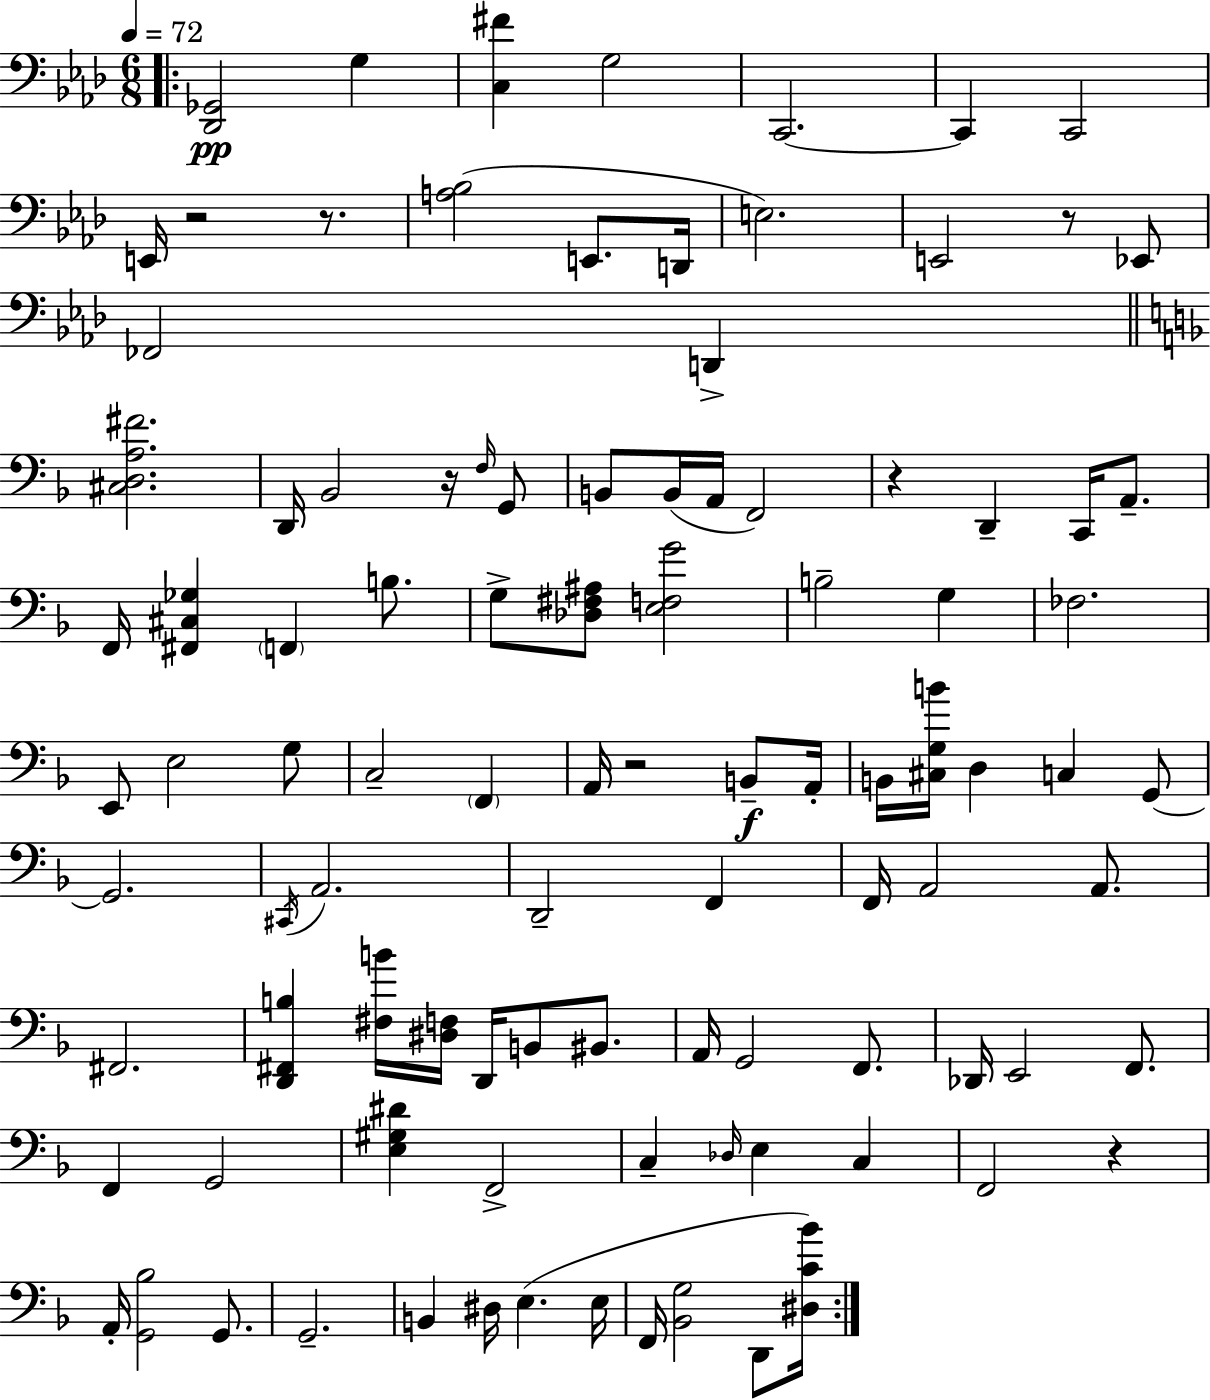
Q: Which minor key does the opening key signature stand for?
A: F minor